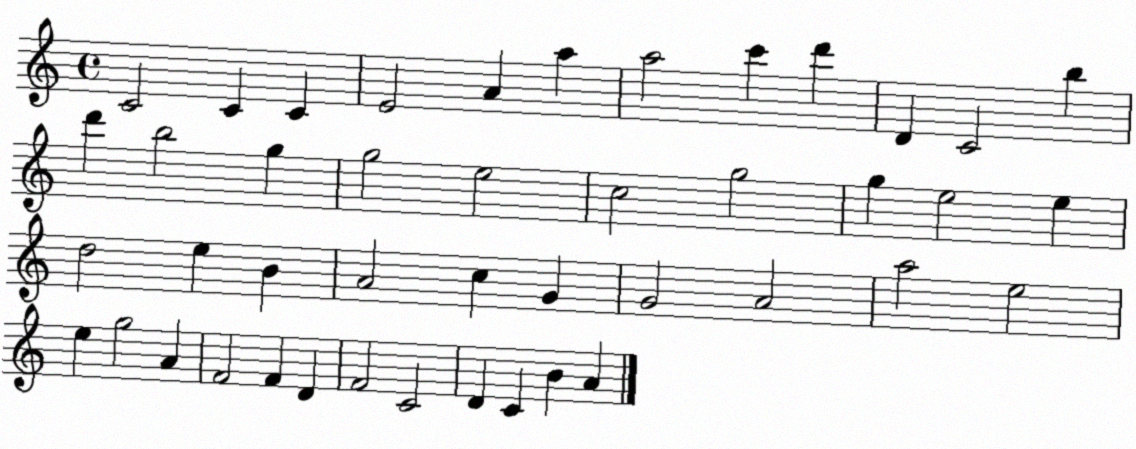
X:1
T:
M:C
L:1/8
K:C
C4 C2 C2 | E4 A2 a2 | a4 c'2 d'2 | D2 C4 b2 |
d'2 b4 g2 | g4 e4 | c4 g4 | g2 e4 e2 |
d4 e2 B2 | A4 c2 G2 | G4 A4 | a4 e4 |
e2 g4 A2 | F4 F2 D2 | F4 C4 | D2 C2 B2 A2 |]